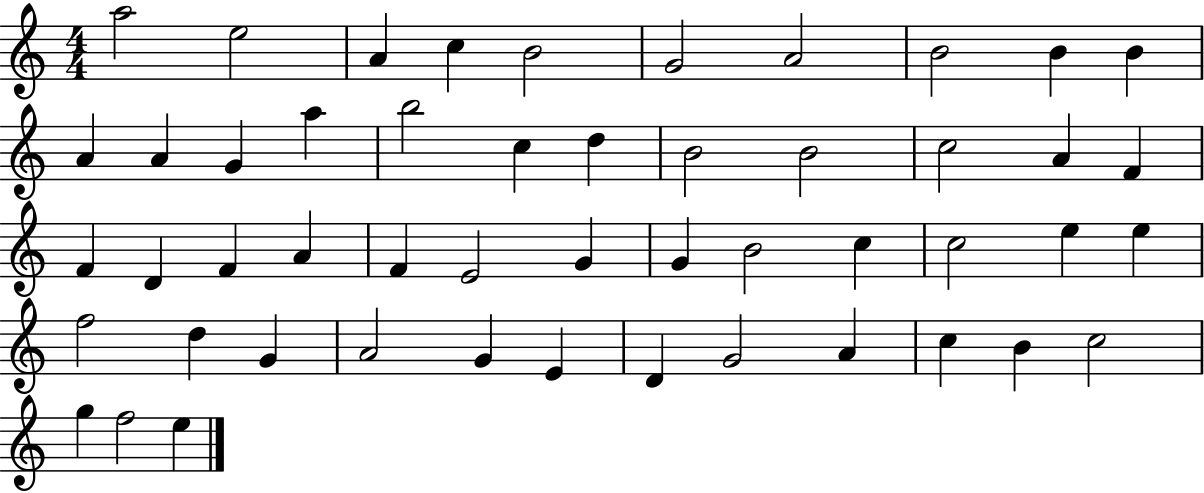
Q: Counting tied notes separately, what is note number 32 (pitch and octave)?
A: C5